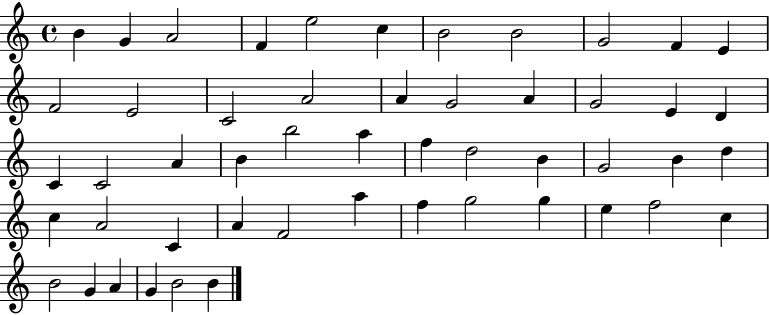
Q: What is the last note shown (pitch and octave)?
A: B4